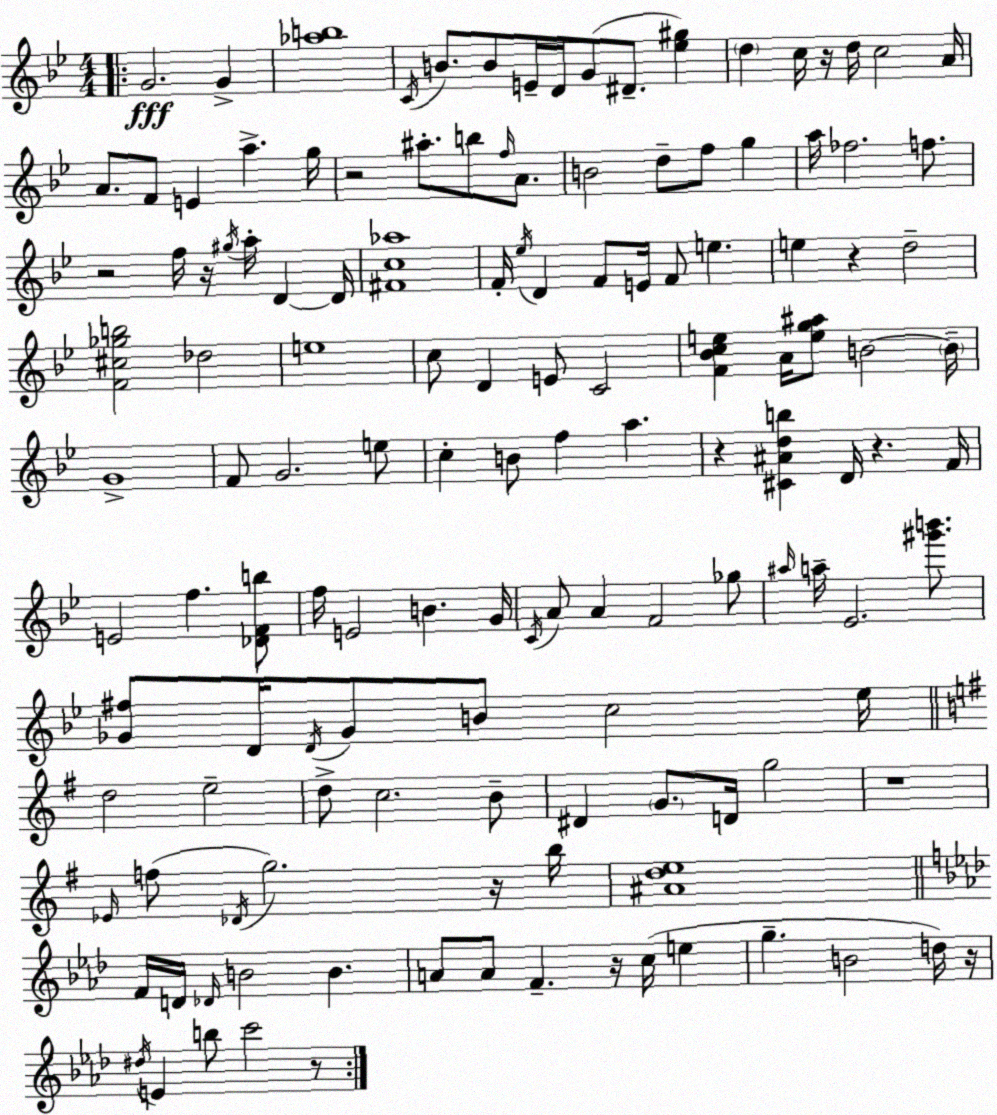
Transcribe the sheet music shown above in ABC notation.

X:1
T:
M:4/4
L:1/8
K:Gm
|: !fff!G6 !accent!G2 | [_a=b]8 | {/C/2} =B3/2 =B !tenuto!=E/2 D/2 (G !tenuto!^D3/2 [_e^g]2) | d2 c/2 z/2 d/2 c4 A/2 |
A3/2 F =E2 !accent!a3 g/2 | z4 .^a3/2 =b {f/2} =A3/2 | =B4 !tenuto!d f g2 | a/2 _f6 =f3/2 |
z4 f/2 z/2 {/^g/2} .a/2 D2- D/2 | [^Fc_a]8 | .F/2 {/e/2} D2 F =E/2 F =e3 | =e2 z2 !tenuto!d4 |
[F^c_g=b]4 _d4 | =e8 | c D2 =E C4 | [FBc=e]2 A/2 [=eg^a] =B4- !tenuto!=B/2 |
!accent!G8 | F G6 =e | .c2 =B f2 a3 | z2 [^C^Ad=b]2 D/2 z3 F/2 |
=E4 f3 [_DF=b] | f/2 =E4 =B3 G/2 | {/C/2} A A2 F4 _g | {^a/2} !tenuto!=a/2 E6 [^g'=b']3/2 |
[_G^f] D/2 {/D/2} _G =B c4 e/2 ||
K:Em
d4 !tenuto!e4 | !accent!d c6 !tenuto!B | ^D2 G3/2 =D/2 g4 | z8 |
{_E/2} (=f {/_D/2} g6) z/2 b/2 | [^Ade]8 ||
K:Ab
F/2 =D/2 {_D/2} =B4 =B3 | =A =A !tenuto!F3 z/2 (c/2 =e2 | !tenuto!g3 =B4 =d/2) z/2 | {/^d/2} =E2 =b c'4 z :|